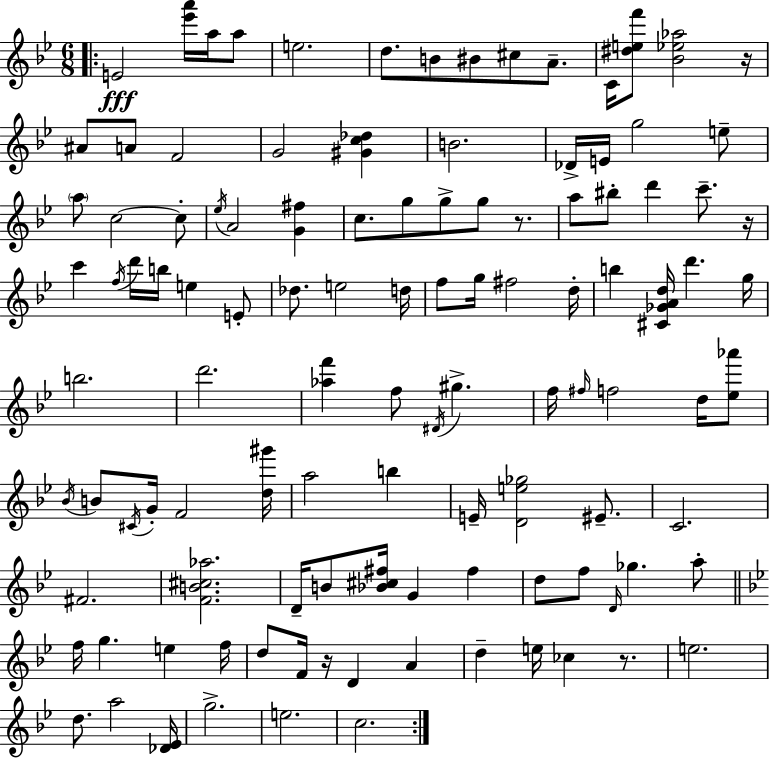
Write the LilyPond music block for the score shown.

{
  \clef treble
  \numericTimeSignature
  \time 6/8
  \key bes \major
  \repeat volta 2 { \bar ".|:" e'2\fff <ees''' a'''>16 a''16 a''8 | e''2. | d''8. b'8 bis'8 cis''8 a'8.-- | c'16 <dis'' e'' f'''>8 <bes' ees'' aes''>2 r16 | \break ais'8 a'8 f'2 | g'2 <gis' c'' des''>4 | b'2. | des'16-> e'16 g''2 e''8-- | \break \parenthesize a''8 c''2~ c''8-. | \acciaccatura { ees''16 } a'2 <g' fis''>4 | c''8. g''8 g''8-> g''8 r8. | a''8 bis''8-. d'''4 c'''8.-- r16 | \break c'''4 \acciaccatura { f''16 } d'''16 b''16 e''4 e'8-. | des''8. e''2 d''16 | f''8 g''16 fis''2 d''16-. | b''4 <cis' ges' a' d''>16 d'''4. g''16 | \break b''2. | d'''2. | <aes'' f'''>4 f''8 \acciaccatura { dis'16 } gis''4.-> | f''16 \grace { fis''16 } f''2 d''16 <ees'' aes'''>8 | \break \acciaccatura { bes'16 } b'8 \acciaccatura { cis'16 } g'16-. f'2 <d'' gis'''>16 | a''2 b''4 | e'16-- <d' e'' ges''>2 eis'8.-- | c'2. | \break fis'2. | <f' b' cis'' aes''>2. | d'16-- b'8 <bes' cis'' fis''>16 g'4 fis''4 | d''8 f''8 \grace { d'16 } ges''4. a''8-. | \break \bar "||" \break \key bes \major f''16 g''4. e''4 f''16 | d''8 f'16 r16 d'4 a'4 | d''4-- e''16 ces''4 r8. | e''2. | \break d''8. a''2 <des' ees'>16 | g''2.-> | e''2. | c''2. | \break }
}